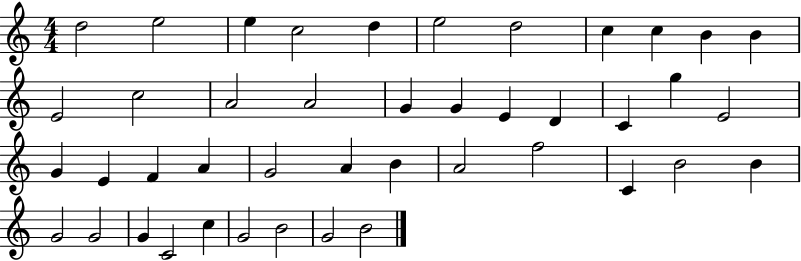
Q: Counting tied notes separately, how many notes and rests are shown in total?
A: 43